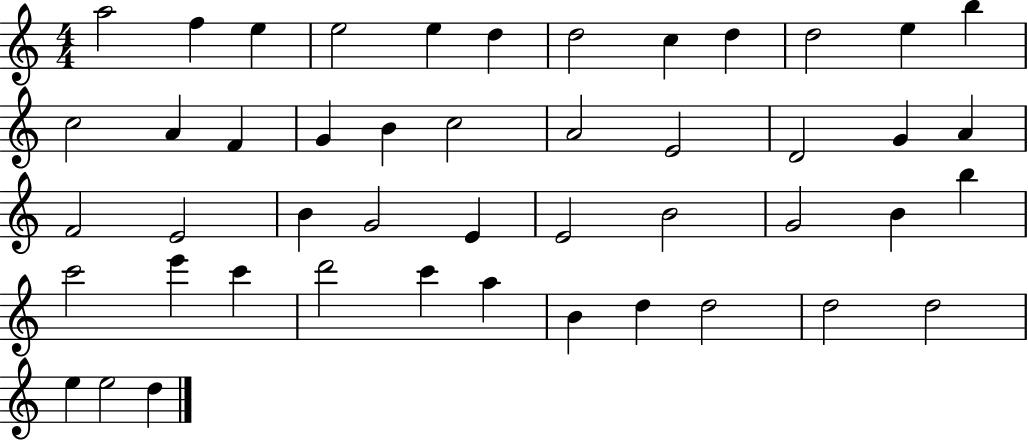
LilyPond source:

{
  \clef treble
  \numericTimeSignature
  \time 4/4
  \key c \major
  a''2 f''4 e''4 | e''2 e''4 d''4 | d''2 c''4 d''4 | d''2 e''4 b''4 | \break c''2 a'4 f'4 | g'4 b'4 c''2 | a'2 e'2 | d'2 g'4 a'4 | \break f'2 e'2 | b'4 g'2 e'4 | e'2 b'2 | g'2 b'4 b''4 | \break c'''2 e'''4 c'''4 | d'''2 c'''4 a''4 | b'4 d''4 d''2 | d''2 d''2 | \break e''4 e''2 d''4 | \bar "|."
}